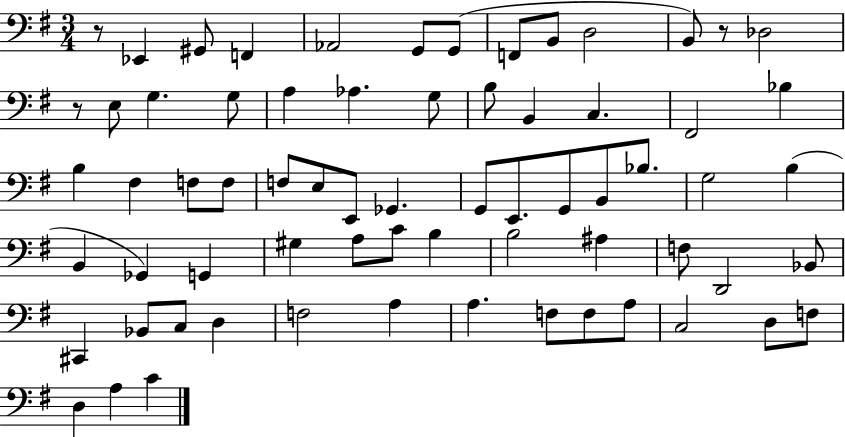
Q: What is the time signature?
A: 3/4